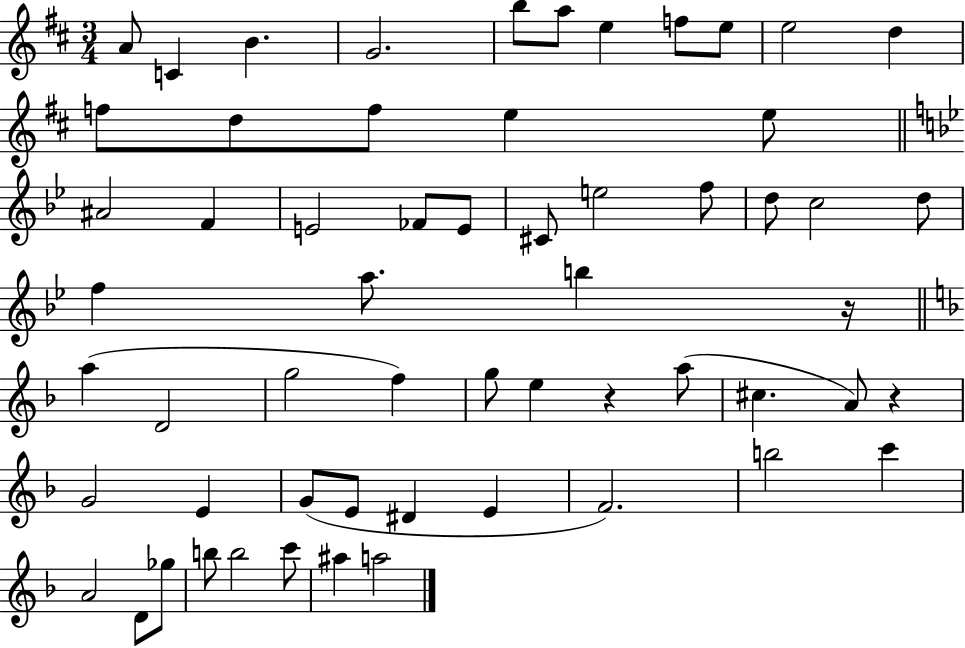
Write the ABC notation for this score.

X:1
T:
M:3/4
L:1/8
K:D
A =C2 B3 | G6 | b a e2 =f e | e4 d2 |
=f d =f e2 e ||
K:Bb
^A4 F2 | =E4 _F =E | ^C =e4 f | d c4 d |
f2 a3/2 =b2 z/2 ||
K:F
(a2 D4 | g4 f2) | g e2 z2 (a | ^c3 A) z2 |
G4 E2 | (G E ^D2 E2 | F6) | =b4 c'2 |
A4 D _g | =b =b4 c' | ^a2 =a4 |]